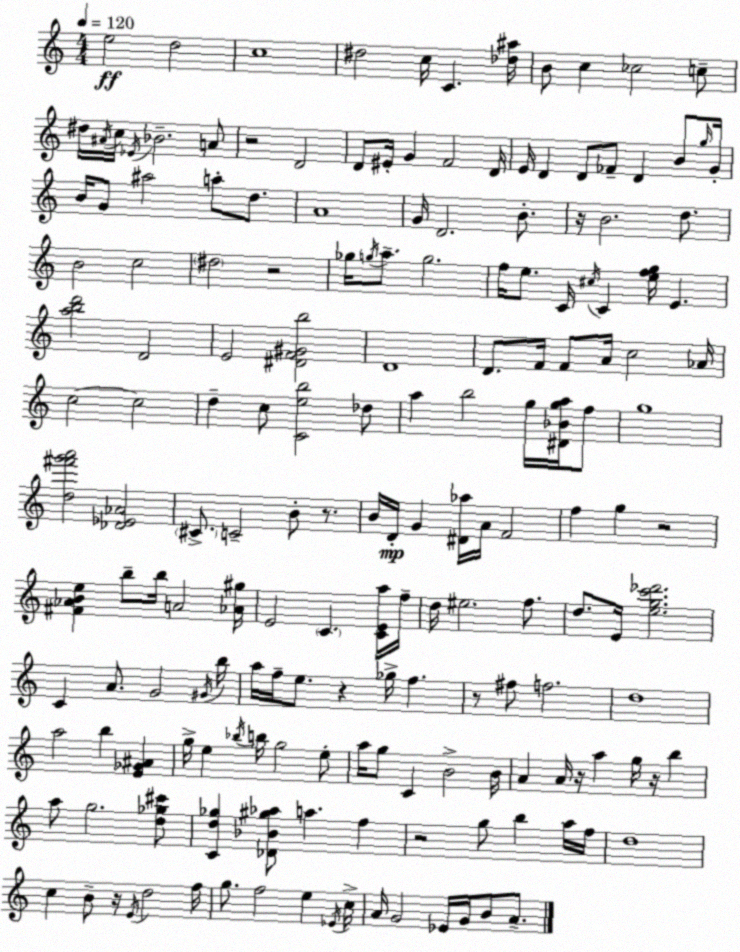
X:1
T:
M:4/4
L:1/8
Q:1/4=120
K:Am
!ff!e4 d4 | c8 | ^d4 c/2 C3 [_d^a]/2 | B c2 _c4 !tenuto!=c |
^d/2 {/^A/2} c/2 {/_E/2} !tenuto!_B6 =A | z4 D4 | D .^E/2 G2 F4 D/2 | E/2 D2 D !tenuto!_F D2 B {g/2} .G/2 |
B/2 G ^a4 .=a d3/2 | A8 | G/2 D6 .B3/2 | z/2 B6 d3/2 |
B4 c4 | ^d4 z4 | _g/2 {/=g/2} !tenuto!a3/2 =g6 | f/2 e3/2 C/2 {/^c/2} =C2 [efg]/2 E3 |
[abd']4 D4 | E4 [^DF^Gb]4 | D8 | D3/2 F/2 F A/2 c4 _A/2 |
c4- c4 | !tenuto!d2 c [Ceb]4 _d | a2 b4 g/2 [^D_Bga]/2 f | g8 |
[d^f'g'a']4 [_D_E_A]4 | !accent!^C3/2 !tenuto!=C4 .B z3/2 | B/2 !mp!.D/2 G2 [^D_a]/2 =A/2 F4 | f2 g2 z4 |
[^F_ABe]2 !tenuto!b b/2 =A4 [_A^g]/2 | E4 C3 [CEa]/2 !tenuto!f/2 | d/2 ^e6 f3/2 | d3/2 E/2 [egc'_d']6 |
C2 A3/2 G4 {/^G/2} b/2 | a/2 !tenuto!f/2 e3/2 z2 !accent!_g/2 f3 | z ^f =f6 | d8 |
a4 b2 [E_G^A]2 | !accent!g/2 e2 {/_b/2} =b/2 g4 .e | a/2 g C2 !accent!B4 B/2 | A2 A/2 z/2 a2 g/2 z/2 b2 |
a g6 [d_g^c'] | [Cd_g]2 [_D_B^g_a] =a3 f2 | z4 g b2 a/2 f/2 | d8 |
c2 !tenuto!B z/2 {/E/2} d4 f/2 | g3/2 f4 e2 {/_E/2} !accent!c/2 | A/2 G4 _E/2 G/2 B !tenuto!A3/2 |]